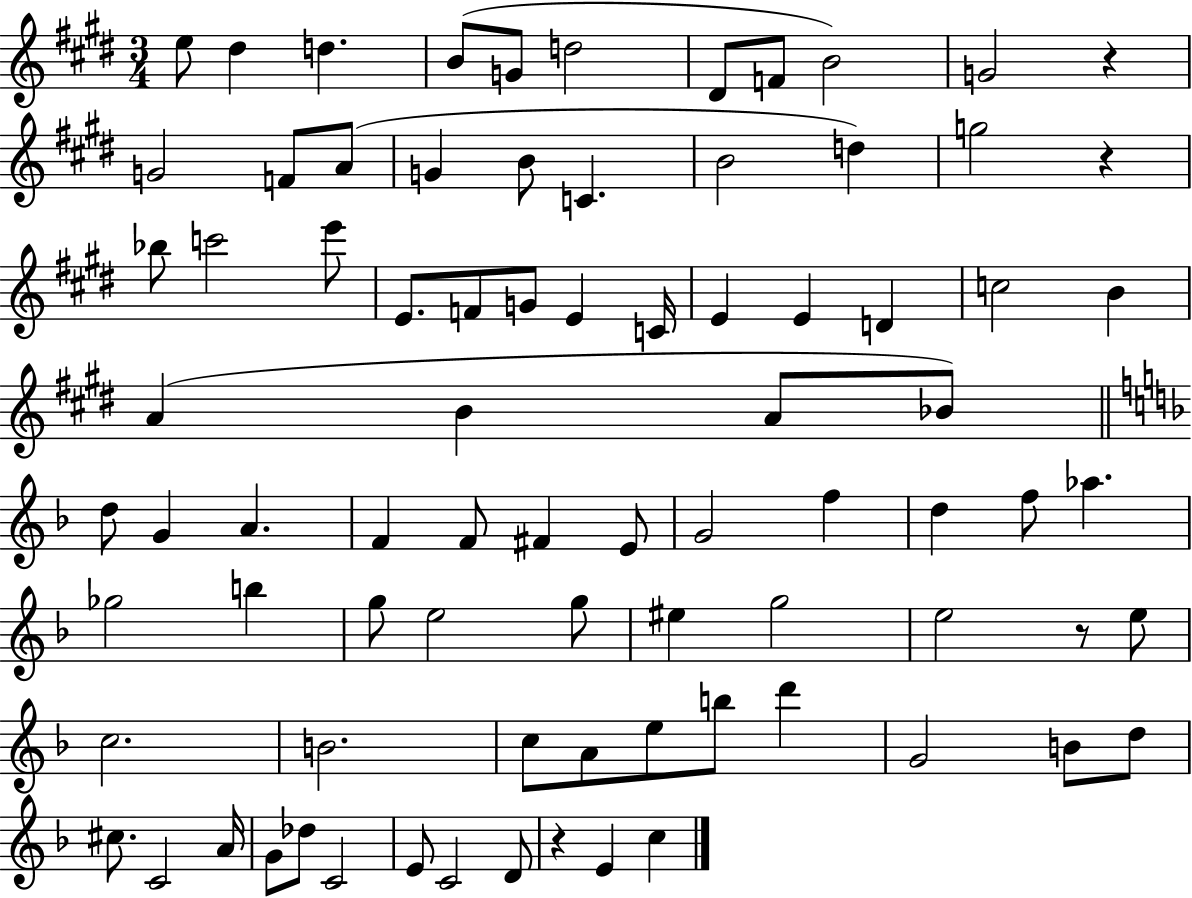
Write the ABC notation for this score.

X:1
T:
M:3/4
L:1/8
K:E
e d2 =d3 | (B =G =d4 | D =F B4) | =G4 z2 |
=G4 =F (A | =G2 B =C3 | B4 =d2) | =g4 z2 |
_b =c'4 e' | E3/2 =F =G E2 =C/2 | E2 E2 =D2 | =c4 B2 |
(A2 B2 A _B) ||
K:Dm
d G2 A3 | F2 F ^F2 E | G4 f2 | d2 f _a3 |
_g4 =b2 | g e4 g | ^e2 g4 | e4 z e |
c6 | =B6 | c A e =b d'2 | G4 =B d |
^c3/2 =C4 A/2 | G _d C4 | E C4 D | z2 E2 c2 |]